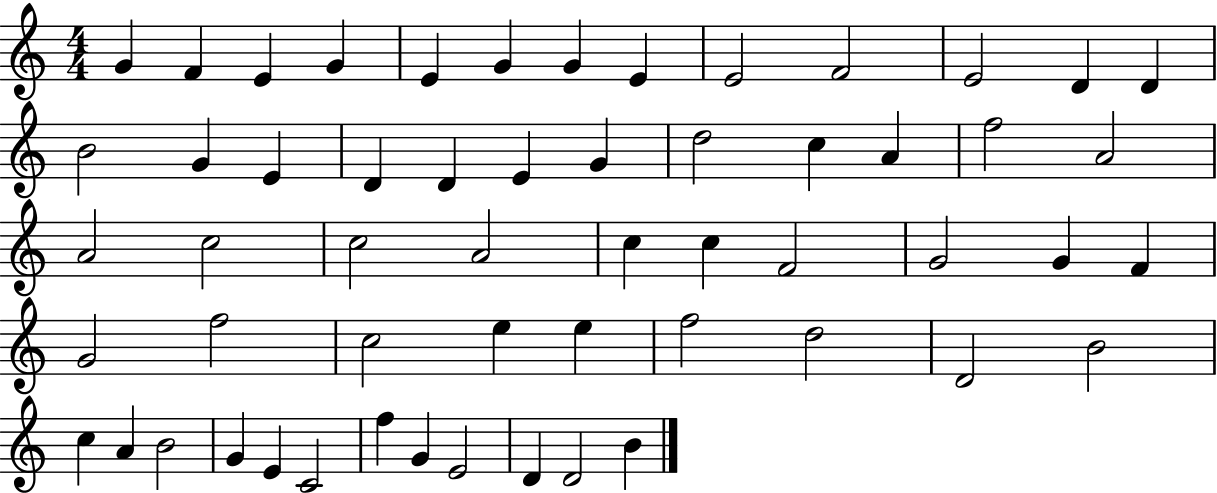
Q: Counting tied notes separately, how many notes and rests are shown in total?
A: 56